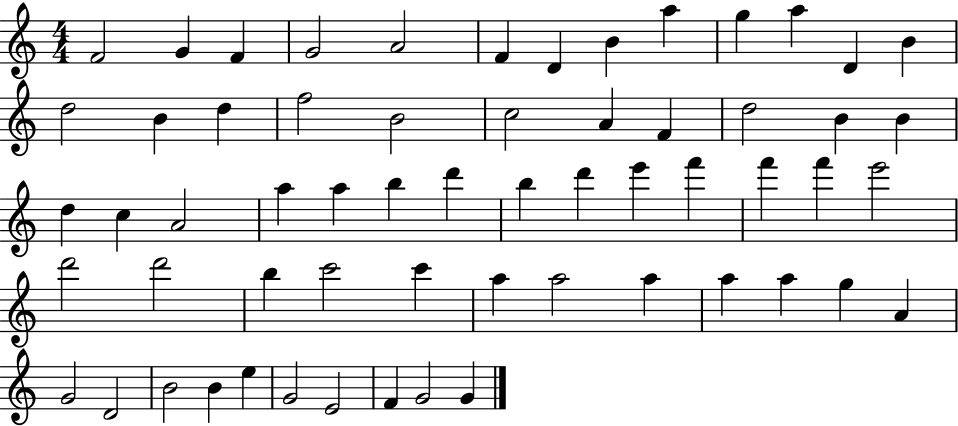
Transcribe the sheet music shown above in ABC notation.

X:1
T:
M:4/4
L:1/8
K:C
F4 G2 F2 | G4 A4 | F2 D2 B2 a2 | g2 a2 D2 B2 |
d4 B2 d2 | f4 B4 | c4 A2 F2 | d4 B2 B2 |
d2 c2 A4 | a2 a2 b2 d'2 | b2 d'2 e'2 f'2 | f'2 f'2 e'4 |
d'4 d'4 | b2 c'4 c'2 | a2 a4 a2 | a2 a2 g2 A2 |
G4 D4 | B4 B2 e2 | G4 E4 | F2 G4 G2 |]